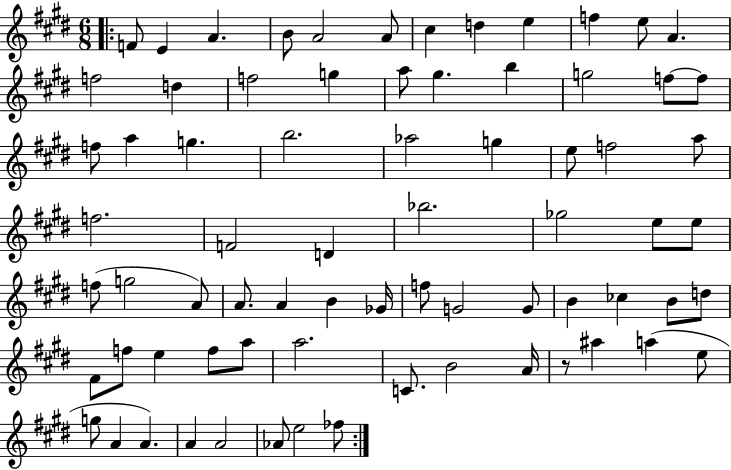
F4/e E4/q A4/q. B4/e A4/h A4/e C#5/q D5/q E5/q F5/q E5/e A4/q. F5/h D5/q F5/h G5/q A5/e G#5/q. B5/q G5/h F5/e F5/e F5/e A5/q G5/q. B5/h. Ab5/h G5/q E5/e F5/h A5/e F5/h. F4/h D4/q Bb5/h. Gb5/h E5/e E5/e F5/e G5/h A4/e A4/e. A4/q B4/q Gb4/s F5/e G4/h G4/e B4/q Cb5/q B4/e D5/e F#4/e F5/e E5/q F5/e A5/e A5/h. C4/e. B4/h A4/s R/e A#5/q A5/q E5/e G5/e A4/q A4/q. A4/q A4/h Ab4/e E5/h Fb5/e